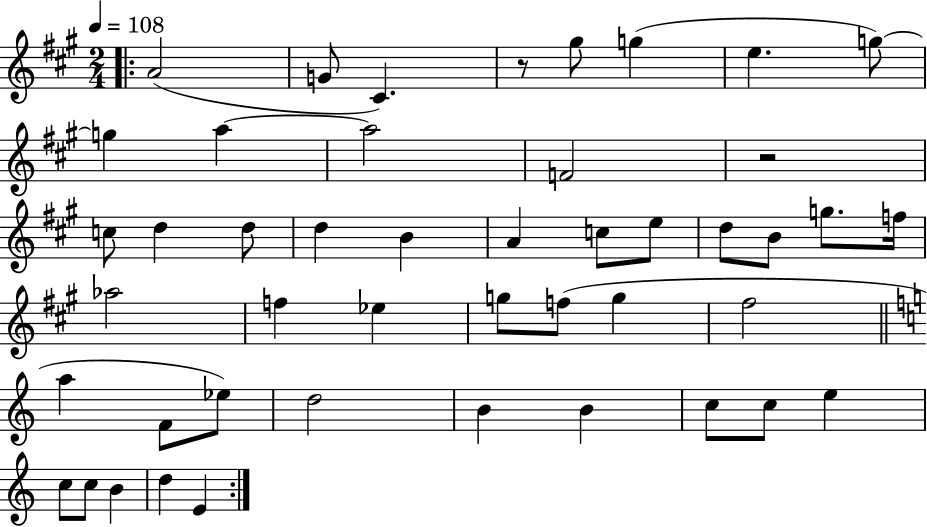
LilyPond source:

{
  \clef treble
  \numericTimeSignature
  \time 2/4
  \key a \major
  \tempo 4 = 108
  \repeat volta 2 { \bar ".|:" a'2( | g'8 cis'4.) | r8 gis''8 g''4( | e''4. g''8~) | \break g''4 a''4~ | a''2 | f'2 | r2 | \break c''8 d''4 d''8 | d''4 b'4 | a'4 c''8 e''8 | d''8 b'8 g''8. f''16 | \break aes''2 | f''4 ees''4 | g''8 f''8( g''4 | fis''2 | \break \bar "||" \break \key c \major a''4 f'8 ees''8) | d''2 | b'4 b'4 | c''8 c''8 e''4 | \break c''8 c''8 b'4 | d''4 e'4 | }
}